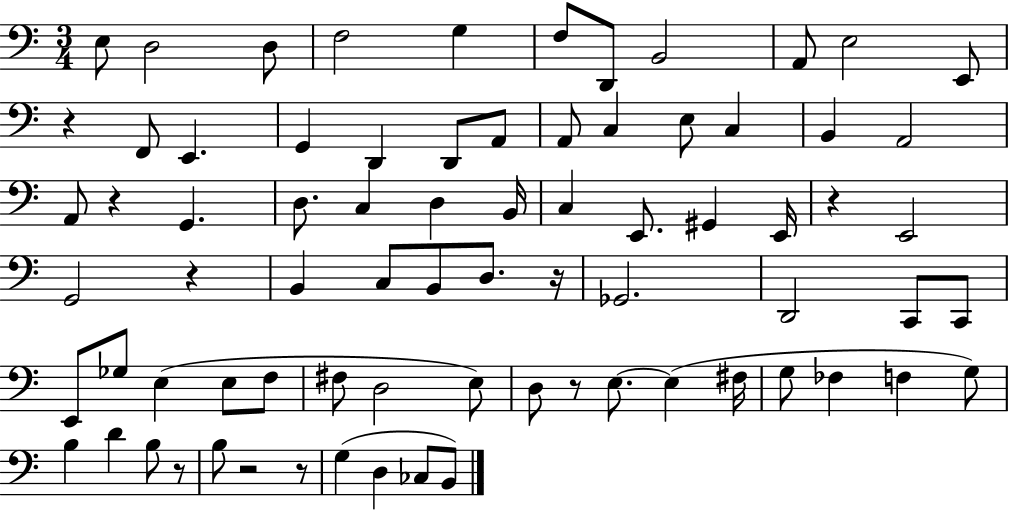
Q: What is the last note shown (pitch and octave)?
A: B2